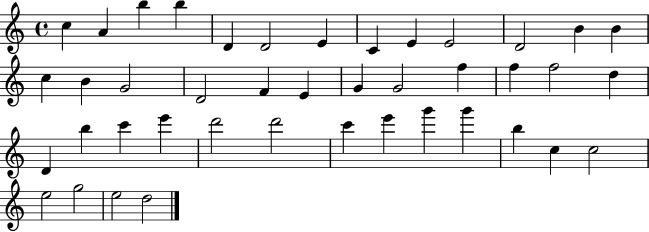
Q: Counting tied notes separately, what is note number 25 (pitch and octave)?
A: D5